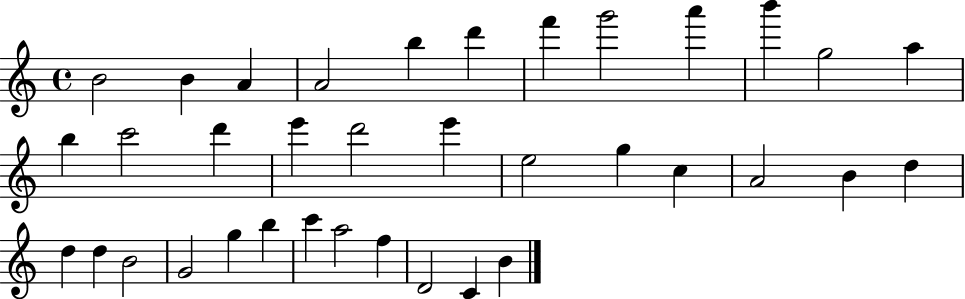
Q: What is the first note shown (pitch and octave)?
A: B4